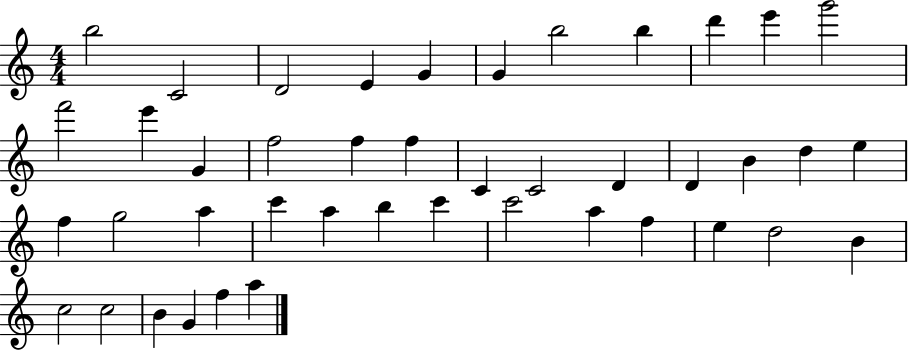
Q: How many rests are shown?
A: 0